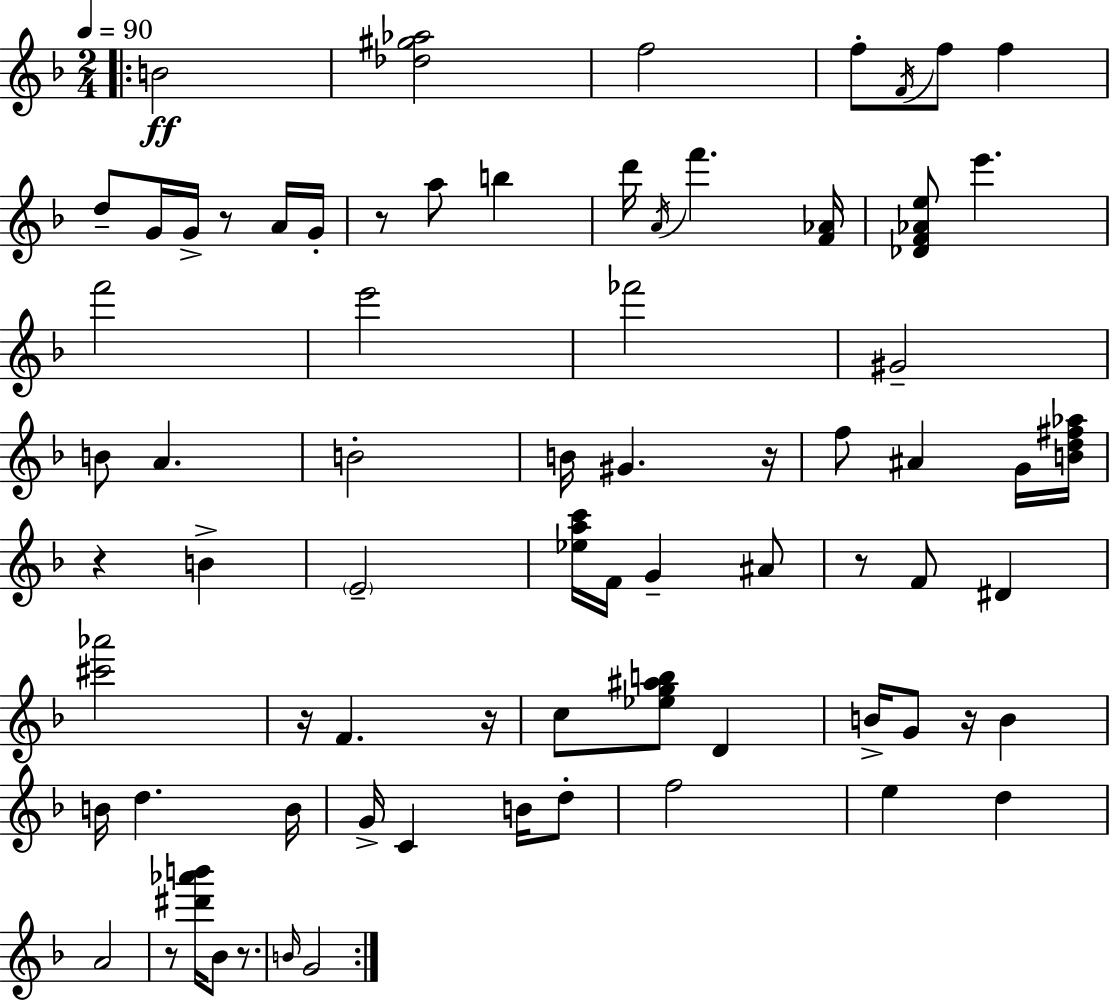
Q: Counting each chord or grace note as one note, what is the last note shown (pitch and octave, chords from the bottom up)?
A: G4